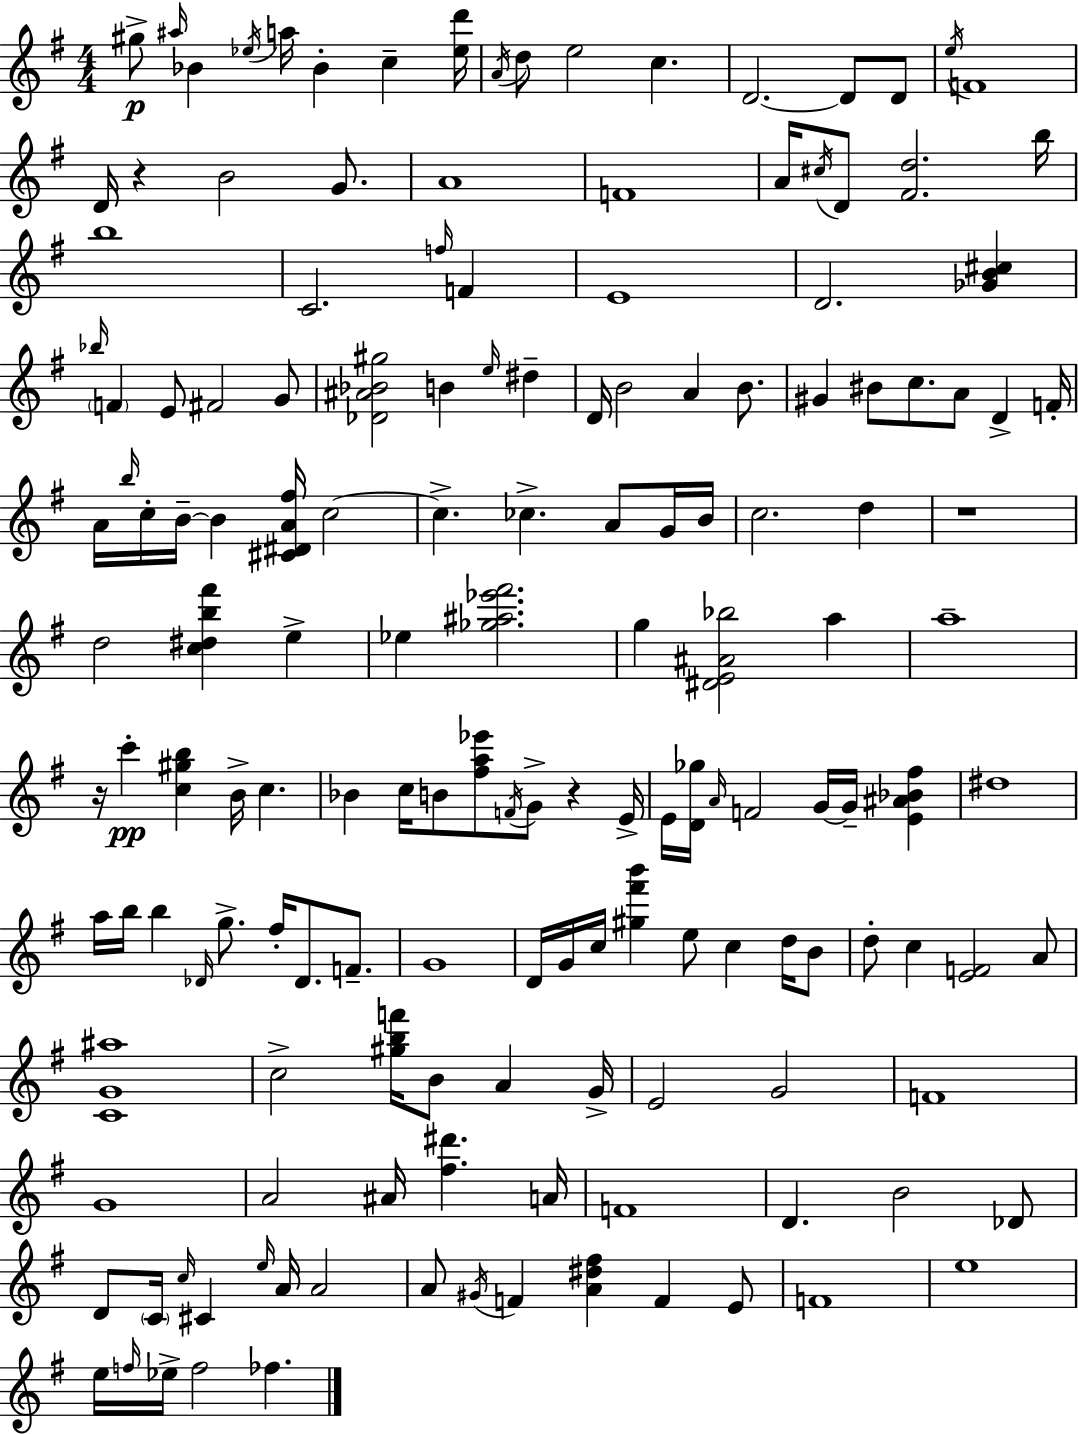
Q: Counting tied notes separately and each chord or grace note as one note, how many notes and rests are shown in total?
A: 158